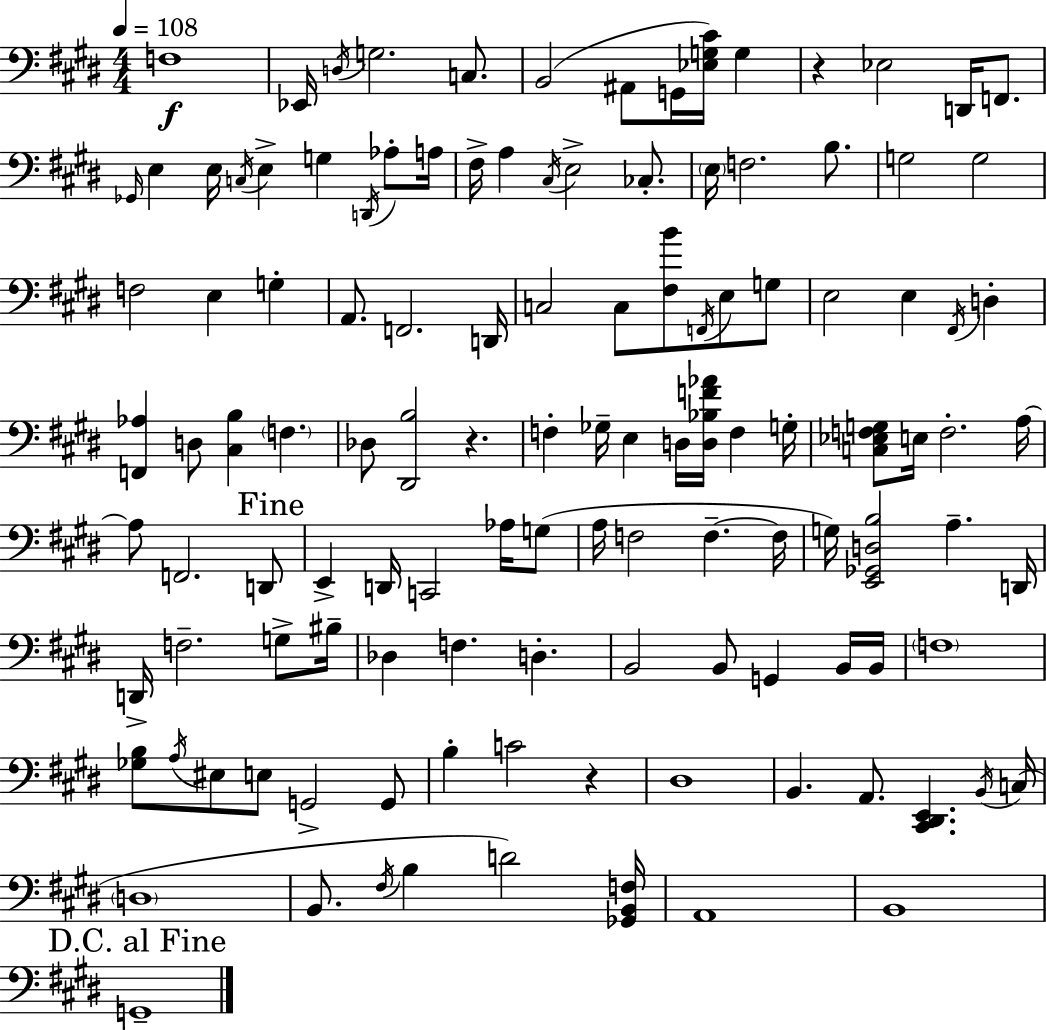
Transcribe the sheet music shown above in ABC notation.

X:1
T:
M:4/4
L:1/8
Q:1/4=108
K:E clef=bass
!f!=F,8 | _E,,/2 {/=D,/2} =G,6 =C,3/2 | (B,,4 ^A,, =G,,/2 [_E,=G,C]/2) =G,2 | z2 _E,4 =D,,/2 =F,,3/2 |
{_G,,/2} E,2 E,/2 {/=C,/2} !accent!E,2 =G,2 {/=D,,/2} ._A, =A,/2 | !accent!F,/2 A,2 {/C,/2} !accent!E,4 ._C,3/2 | E,/2 =F,6 B,3/2 | =G,4 =G,4 |
=F,4 E,2 .=G,2 | A,,3/2 =F,,6 =D,,/2 | =C,4 =C, [F,B] {/=F,,/2} E, =G, | E,4 E,2 {/F,,/2} .=D,2 |
[=F,,_A,]2 =D, [C,B,]2 =F,3 | _D, [^D,,B,]4 z3 | .=F,2 !tenuto!_G,/2 E,2 =D,/2 [=D,_B,=F_A]/2 =F,2 .=G,/2 | [=C,_E,=F,=G,] =E,/2 .=F,6 A,/2- |
A, =F,,6 =D,, "^Fine"| !accent!E,,2 =D,,/2 =C,,4 _A,/2 (=G, | A,/2 =F,4 !tenuto!=F,3- =F,/2 | =G,/2) [E,,_G,,=D,B,]4 !tenuto!A,3 =D,,/2 |
!accent!=D,,/2 !tenuto!=F,6 !accent!=G, !tenuto!^B,/2 | _D,2 =F,3 .=D,3 | B,,4 B,, =G,,2 B,,/2 B,,/2 | =F,8 |
[_G,B,] {/A,/2} ^E, =E, !accent!=G,,4 =G,, | .B,2 =C4 z2 | D,8 | B,,3 A,,3/2 [C,,D,,E,,]3 {/B,,/2} (=C,/2 |
=D,8 | B,,3/2 {/F,/2} B,2 =D4) [_G,,B,,=F,]/2 | A,,8 | B,,8 |
!tenuto!=G,,8 "^D.C. al Fine"|]